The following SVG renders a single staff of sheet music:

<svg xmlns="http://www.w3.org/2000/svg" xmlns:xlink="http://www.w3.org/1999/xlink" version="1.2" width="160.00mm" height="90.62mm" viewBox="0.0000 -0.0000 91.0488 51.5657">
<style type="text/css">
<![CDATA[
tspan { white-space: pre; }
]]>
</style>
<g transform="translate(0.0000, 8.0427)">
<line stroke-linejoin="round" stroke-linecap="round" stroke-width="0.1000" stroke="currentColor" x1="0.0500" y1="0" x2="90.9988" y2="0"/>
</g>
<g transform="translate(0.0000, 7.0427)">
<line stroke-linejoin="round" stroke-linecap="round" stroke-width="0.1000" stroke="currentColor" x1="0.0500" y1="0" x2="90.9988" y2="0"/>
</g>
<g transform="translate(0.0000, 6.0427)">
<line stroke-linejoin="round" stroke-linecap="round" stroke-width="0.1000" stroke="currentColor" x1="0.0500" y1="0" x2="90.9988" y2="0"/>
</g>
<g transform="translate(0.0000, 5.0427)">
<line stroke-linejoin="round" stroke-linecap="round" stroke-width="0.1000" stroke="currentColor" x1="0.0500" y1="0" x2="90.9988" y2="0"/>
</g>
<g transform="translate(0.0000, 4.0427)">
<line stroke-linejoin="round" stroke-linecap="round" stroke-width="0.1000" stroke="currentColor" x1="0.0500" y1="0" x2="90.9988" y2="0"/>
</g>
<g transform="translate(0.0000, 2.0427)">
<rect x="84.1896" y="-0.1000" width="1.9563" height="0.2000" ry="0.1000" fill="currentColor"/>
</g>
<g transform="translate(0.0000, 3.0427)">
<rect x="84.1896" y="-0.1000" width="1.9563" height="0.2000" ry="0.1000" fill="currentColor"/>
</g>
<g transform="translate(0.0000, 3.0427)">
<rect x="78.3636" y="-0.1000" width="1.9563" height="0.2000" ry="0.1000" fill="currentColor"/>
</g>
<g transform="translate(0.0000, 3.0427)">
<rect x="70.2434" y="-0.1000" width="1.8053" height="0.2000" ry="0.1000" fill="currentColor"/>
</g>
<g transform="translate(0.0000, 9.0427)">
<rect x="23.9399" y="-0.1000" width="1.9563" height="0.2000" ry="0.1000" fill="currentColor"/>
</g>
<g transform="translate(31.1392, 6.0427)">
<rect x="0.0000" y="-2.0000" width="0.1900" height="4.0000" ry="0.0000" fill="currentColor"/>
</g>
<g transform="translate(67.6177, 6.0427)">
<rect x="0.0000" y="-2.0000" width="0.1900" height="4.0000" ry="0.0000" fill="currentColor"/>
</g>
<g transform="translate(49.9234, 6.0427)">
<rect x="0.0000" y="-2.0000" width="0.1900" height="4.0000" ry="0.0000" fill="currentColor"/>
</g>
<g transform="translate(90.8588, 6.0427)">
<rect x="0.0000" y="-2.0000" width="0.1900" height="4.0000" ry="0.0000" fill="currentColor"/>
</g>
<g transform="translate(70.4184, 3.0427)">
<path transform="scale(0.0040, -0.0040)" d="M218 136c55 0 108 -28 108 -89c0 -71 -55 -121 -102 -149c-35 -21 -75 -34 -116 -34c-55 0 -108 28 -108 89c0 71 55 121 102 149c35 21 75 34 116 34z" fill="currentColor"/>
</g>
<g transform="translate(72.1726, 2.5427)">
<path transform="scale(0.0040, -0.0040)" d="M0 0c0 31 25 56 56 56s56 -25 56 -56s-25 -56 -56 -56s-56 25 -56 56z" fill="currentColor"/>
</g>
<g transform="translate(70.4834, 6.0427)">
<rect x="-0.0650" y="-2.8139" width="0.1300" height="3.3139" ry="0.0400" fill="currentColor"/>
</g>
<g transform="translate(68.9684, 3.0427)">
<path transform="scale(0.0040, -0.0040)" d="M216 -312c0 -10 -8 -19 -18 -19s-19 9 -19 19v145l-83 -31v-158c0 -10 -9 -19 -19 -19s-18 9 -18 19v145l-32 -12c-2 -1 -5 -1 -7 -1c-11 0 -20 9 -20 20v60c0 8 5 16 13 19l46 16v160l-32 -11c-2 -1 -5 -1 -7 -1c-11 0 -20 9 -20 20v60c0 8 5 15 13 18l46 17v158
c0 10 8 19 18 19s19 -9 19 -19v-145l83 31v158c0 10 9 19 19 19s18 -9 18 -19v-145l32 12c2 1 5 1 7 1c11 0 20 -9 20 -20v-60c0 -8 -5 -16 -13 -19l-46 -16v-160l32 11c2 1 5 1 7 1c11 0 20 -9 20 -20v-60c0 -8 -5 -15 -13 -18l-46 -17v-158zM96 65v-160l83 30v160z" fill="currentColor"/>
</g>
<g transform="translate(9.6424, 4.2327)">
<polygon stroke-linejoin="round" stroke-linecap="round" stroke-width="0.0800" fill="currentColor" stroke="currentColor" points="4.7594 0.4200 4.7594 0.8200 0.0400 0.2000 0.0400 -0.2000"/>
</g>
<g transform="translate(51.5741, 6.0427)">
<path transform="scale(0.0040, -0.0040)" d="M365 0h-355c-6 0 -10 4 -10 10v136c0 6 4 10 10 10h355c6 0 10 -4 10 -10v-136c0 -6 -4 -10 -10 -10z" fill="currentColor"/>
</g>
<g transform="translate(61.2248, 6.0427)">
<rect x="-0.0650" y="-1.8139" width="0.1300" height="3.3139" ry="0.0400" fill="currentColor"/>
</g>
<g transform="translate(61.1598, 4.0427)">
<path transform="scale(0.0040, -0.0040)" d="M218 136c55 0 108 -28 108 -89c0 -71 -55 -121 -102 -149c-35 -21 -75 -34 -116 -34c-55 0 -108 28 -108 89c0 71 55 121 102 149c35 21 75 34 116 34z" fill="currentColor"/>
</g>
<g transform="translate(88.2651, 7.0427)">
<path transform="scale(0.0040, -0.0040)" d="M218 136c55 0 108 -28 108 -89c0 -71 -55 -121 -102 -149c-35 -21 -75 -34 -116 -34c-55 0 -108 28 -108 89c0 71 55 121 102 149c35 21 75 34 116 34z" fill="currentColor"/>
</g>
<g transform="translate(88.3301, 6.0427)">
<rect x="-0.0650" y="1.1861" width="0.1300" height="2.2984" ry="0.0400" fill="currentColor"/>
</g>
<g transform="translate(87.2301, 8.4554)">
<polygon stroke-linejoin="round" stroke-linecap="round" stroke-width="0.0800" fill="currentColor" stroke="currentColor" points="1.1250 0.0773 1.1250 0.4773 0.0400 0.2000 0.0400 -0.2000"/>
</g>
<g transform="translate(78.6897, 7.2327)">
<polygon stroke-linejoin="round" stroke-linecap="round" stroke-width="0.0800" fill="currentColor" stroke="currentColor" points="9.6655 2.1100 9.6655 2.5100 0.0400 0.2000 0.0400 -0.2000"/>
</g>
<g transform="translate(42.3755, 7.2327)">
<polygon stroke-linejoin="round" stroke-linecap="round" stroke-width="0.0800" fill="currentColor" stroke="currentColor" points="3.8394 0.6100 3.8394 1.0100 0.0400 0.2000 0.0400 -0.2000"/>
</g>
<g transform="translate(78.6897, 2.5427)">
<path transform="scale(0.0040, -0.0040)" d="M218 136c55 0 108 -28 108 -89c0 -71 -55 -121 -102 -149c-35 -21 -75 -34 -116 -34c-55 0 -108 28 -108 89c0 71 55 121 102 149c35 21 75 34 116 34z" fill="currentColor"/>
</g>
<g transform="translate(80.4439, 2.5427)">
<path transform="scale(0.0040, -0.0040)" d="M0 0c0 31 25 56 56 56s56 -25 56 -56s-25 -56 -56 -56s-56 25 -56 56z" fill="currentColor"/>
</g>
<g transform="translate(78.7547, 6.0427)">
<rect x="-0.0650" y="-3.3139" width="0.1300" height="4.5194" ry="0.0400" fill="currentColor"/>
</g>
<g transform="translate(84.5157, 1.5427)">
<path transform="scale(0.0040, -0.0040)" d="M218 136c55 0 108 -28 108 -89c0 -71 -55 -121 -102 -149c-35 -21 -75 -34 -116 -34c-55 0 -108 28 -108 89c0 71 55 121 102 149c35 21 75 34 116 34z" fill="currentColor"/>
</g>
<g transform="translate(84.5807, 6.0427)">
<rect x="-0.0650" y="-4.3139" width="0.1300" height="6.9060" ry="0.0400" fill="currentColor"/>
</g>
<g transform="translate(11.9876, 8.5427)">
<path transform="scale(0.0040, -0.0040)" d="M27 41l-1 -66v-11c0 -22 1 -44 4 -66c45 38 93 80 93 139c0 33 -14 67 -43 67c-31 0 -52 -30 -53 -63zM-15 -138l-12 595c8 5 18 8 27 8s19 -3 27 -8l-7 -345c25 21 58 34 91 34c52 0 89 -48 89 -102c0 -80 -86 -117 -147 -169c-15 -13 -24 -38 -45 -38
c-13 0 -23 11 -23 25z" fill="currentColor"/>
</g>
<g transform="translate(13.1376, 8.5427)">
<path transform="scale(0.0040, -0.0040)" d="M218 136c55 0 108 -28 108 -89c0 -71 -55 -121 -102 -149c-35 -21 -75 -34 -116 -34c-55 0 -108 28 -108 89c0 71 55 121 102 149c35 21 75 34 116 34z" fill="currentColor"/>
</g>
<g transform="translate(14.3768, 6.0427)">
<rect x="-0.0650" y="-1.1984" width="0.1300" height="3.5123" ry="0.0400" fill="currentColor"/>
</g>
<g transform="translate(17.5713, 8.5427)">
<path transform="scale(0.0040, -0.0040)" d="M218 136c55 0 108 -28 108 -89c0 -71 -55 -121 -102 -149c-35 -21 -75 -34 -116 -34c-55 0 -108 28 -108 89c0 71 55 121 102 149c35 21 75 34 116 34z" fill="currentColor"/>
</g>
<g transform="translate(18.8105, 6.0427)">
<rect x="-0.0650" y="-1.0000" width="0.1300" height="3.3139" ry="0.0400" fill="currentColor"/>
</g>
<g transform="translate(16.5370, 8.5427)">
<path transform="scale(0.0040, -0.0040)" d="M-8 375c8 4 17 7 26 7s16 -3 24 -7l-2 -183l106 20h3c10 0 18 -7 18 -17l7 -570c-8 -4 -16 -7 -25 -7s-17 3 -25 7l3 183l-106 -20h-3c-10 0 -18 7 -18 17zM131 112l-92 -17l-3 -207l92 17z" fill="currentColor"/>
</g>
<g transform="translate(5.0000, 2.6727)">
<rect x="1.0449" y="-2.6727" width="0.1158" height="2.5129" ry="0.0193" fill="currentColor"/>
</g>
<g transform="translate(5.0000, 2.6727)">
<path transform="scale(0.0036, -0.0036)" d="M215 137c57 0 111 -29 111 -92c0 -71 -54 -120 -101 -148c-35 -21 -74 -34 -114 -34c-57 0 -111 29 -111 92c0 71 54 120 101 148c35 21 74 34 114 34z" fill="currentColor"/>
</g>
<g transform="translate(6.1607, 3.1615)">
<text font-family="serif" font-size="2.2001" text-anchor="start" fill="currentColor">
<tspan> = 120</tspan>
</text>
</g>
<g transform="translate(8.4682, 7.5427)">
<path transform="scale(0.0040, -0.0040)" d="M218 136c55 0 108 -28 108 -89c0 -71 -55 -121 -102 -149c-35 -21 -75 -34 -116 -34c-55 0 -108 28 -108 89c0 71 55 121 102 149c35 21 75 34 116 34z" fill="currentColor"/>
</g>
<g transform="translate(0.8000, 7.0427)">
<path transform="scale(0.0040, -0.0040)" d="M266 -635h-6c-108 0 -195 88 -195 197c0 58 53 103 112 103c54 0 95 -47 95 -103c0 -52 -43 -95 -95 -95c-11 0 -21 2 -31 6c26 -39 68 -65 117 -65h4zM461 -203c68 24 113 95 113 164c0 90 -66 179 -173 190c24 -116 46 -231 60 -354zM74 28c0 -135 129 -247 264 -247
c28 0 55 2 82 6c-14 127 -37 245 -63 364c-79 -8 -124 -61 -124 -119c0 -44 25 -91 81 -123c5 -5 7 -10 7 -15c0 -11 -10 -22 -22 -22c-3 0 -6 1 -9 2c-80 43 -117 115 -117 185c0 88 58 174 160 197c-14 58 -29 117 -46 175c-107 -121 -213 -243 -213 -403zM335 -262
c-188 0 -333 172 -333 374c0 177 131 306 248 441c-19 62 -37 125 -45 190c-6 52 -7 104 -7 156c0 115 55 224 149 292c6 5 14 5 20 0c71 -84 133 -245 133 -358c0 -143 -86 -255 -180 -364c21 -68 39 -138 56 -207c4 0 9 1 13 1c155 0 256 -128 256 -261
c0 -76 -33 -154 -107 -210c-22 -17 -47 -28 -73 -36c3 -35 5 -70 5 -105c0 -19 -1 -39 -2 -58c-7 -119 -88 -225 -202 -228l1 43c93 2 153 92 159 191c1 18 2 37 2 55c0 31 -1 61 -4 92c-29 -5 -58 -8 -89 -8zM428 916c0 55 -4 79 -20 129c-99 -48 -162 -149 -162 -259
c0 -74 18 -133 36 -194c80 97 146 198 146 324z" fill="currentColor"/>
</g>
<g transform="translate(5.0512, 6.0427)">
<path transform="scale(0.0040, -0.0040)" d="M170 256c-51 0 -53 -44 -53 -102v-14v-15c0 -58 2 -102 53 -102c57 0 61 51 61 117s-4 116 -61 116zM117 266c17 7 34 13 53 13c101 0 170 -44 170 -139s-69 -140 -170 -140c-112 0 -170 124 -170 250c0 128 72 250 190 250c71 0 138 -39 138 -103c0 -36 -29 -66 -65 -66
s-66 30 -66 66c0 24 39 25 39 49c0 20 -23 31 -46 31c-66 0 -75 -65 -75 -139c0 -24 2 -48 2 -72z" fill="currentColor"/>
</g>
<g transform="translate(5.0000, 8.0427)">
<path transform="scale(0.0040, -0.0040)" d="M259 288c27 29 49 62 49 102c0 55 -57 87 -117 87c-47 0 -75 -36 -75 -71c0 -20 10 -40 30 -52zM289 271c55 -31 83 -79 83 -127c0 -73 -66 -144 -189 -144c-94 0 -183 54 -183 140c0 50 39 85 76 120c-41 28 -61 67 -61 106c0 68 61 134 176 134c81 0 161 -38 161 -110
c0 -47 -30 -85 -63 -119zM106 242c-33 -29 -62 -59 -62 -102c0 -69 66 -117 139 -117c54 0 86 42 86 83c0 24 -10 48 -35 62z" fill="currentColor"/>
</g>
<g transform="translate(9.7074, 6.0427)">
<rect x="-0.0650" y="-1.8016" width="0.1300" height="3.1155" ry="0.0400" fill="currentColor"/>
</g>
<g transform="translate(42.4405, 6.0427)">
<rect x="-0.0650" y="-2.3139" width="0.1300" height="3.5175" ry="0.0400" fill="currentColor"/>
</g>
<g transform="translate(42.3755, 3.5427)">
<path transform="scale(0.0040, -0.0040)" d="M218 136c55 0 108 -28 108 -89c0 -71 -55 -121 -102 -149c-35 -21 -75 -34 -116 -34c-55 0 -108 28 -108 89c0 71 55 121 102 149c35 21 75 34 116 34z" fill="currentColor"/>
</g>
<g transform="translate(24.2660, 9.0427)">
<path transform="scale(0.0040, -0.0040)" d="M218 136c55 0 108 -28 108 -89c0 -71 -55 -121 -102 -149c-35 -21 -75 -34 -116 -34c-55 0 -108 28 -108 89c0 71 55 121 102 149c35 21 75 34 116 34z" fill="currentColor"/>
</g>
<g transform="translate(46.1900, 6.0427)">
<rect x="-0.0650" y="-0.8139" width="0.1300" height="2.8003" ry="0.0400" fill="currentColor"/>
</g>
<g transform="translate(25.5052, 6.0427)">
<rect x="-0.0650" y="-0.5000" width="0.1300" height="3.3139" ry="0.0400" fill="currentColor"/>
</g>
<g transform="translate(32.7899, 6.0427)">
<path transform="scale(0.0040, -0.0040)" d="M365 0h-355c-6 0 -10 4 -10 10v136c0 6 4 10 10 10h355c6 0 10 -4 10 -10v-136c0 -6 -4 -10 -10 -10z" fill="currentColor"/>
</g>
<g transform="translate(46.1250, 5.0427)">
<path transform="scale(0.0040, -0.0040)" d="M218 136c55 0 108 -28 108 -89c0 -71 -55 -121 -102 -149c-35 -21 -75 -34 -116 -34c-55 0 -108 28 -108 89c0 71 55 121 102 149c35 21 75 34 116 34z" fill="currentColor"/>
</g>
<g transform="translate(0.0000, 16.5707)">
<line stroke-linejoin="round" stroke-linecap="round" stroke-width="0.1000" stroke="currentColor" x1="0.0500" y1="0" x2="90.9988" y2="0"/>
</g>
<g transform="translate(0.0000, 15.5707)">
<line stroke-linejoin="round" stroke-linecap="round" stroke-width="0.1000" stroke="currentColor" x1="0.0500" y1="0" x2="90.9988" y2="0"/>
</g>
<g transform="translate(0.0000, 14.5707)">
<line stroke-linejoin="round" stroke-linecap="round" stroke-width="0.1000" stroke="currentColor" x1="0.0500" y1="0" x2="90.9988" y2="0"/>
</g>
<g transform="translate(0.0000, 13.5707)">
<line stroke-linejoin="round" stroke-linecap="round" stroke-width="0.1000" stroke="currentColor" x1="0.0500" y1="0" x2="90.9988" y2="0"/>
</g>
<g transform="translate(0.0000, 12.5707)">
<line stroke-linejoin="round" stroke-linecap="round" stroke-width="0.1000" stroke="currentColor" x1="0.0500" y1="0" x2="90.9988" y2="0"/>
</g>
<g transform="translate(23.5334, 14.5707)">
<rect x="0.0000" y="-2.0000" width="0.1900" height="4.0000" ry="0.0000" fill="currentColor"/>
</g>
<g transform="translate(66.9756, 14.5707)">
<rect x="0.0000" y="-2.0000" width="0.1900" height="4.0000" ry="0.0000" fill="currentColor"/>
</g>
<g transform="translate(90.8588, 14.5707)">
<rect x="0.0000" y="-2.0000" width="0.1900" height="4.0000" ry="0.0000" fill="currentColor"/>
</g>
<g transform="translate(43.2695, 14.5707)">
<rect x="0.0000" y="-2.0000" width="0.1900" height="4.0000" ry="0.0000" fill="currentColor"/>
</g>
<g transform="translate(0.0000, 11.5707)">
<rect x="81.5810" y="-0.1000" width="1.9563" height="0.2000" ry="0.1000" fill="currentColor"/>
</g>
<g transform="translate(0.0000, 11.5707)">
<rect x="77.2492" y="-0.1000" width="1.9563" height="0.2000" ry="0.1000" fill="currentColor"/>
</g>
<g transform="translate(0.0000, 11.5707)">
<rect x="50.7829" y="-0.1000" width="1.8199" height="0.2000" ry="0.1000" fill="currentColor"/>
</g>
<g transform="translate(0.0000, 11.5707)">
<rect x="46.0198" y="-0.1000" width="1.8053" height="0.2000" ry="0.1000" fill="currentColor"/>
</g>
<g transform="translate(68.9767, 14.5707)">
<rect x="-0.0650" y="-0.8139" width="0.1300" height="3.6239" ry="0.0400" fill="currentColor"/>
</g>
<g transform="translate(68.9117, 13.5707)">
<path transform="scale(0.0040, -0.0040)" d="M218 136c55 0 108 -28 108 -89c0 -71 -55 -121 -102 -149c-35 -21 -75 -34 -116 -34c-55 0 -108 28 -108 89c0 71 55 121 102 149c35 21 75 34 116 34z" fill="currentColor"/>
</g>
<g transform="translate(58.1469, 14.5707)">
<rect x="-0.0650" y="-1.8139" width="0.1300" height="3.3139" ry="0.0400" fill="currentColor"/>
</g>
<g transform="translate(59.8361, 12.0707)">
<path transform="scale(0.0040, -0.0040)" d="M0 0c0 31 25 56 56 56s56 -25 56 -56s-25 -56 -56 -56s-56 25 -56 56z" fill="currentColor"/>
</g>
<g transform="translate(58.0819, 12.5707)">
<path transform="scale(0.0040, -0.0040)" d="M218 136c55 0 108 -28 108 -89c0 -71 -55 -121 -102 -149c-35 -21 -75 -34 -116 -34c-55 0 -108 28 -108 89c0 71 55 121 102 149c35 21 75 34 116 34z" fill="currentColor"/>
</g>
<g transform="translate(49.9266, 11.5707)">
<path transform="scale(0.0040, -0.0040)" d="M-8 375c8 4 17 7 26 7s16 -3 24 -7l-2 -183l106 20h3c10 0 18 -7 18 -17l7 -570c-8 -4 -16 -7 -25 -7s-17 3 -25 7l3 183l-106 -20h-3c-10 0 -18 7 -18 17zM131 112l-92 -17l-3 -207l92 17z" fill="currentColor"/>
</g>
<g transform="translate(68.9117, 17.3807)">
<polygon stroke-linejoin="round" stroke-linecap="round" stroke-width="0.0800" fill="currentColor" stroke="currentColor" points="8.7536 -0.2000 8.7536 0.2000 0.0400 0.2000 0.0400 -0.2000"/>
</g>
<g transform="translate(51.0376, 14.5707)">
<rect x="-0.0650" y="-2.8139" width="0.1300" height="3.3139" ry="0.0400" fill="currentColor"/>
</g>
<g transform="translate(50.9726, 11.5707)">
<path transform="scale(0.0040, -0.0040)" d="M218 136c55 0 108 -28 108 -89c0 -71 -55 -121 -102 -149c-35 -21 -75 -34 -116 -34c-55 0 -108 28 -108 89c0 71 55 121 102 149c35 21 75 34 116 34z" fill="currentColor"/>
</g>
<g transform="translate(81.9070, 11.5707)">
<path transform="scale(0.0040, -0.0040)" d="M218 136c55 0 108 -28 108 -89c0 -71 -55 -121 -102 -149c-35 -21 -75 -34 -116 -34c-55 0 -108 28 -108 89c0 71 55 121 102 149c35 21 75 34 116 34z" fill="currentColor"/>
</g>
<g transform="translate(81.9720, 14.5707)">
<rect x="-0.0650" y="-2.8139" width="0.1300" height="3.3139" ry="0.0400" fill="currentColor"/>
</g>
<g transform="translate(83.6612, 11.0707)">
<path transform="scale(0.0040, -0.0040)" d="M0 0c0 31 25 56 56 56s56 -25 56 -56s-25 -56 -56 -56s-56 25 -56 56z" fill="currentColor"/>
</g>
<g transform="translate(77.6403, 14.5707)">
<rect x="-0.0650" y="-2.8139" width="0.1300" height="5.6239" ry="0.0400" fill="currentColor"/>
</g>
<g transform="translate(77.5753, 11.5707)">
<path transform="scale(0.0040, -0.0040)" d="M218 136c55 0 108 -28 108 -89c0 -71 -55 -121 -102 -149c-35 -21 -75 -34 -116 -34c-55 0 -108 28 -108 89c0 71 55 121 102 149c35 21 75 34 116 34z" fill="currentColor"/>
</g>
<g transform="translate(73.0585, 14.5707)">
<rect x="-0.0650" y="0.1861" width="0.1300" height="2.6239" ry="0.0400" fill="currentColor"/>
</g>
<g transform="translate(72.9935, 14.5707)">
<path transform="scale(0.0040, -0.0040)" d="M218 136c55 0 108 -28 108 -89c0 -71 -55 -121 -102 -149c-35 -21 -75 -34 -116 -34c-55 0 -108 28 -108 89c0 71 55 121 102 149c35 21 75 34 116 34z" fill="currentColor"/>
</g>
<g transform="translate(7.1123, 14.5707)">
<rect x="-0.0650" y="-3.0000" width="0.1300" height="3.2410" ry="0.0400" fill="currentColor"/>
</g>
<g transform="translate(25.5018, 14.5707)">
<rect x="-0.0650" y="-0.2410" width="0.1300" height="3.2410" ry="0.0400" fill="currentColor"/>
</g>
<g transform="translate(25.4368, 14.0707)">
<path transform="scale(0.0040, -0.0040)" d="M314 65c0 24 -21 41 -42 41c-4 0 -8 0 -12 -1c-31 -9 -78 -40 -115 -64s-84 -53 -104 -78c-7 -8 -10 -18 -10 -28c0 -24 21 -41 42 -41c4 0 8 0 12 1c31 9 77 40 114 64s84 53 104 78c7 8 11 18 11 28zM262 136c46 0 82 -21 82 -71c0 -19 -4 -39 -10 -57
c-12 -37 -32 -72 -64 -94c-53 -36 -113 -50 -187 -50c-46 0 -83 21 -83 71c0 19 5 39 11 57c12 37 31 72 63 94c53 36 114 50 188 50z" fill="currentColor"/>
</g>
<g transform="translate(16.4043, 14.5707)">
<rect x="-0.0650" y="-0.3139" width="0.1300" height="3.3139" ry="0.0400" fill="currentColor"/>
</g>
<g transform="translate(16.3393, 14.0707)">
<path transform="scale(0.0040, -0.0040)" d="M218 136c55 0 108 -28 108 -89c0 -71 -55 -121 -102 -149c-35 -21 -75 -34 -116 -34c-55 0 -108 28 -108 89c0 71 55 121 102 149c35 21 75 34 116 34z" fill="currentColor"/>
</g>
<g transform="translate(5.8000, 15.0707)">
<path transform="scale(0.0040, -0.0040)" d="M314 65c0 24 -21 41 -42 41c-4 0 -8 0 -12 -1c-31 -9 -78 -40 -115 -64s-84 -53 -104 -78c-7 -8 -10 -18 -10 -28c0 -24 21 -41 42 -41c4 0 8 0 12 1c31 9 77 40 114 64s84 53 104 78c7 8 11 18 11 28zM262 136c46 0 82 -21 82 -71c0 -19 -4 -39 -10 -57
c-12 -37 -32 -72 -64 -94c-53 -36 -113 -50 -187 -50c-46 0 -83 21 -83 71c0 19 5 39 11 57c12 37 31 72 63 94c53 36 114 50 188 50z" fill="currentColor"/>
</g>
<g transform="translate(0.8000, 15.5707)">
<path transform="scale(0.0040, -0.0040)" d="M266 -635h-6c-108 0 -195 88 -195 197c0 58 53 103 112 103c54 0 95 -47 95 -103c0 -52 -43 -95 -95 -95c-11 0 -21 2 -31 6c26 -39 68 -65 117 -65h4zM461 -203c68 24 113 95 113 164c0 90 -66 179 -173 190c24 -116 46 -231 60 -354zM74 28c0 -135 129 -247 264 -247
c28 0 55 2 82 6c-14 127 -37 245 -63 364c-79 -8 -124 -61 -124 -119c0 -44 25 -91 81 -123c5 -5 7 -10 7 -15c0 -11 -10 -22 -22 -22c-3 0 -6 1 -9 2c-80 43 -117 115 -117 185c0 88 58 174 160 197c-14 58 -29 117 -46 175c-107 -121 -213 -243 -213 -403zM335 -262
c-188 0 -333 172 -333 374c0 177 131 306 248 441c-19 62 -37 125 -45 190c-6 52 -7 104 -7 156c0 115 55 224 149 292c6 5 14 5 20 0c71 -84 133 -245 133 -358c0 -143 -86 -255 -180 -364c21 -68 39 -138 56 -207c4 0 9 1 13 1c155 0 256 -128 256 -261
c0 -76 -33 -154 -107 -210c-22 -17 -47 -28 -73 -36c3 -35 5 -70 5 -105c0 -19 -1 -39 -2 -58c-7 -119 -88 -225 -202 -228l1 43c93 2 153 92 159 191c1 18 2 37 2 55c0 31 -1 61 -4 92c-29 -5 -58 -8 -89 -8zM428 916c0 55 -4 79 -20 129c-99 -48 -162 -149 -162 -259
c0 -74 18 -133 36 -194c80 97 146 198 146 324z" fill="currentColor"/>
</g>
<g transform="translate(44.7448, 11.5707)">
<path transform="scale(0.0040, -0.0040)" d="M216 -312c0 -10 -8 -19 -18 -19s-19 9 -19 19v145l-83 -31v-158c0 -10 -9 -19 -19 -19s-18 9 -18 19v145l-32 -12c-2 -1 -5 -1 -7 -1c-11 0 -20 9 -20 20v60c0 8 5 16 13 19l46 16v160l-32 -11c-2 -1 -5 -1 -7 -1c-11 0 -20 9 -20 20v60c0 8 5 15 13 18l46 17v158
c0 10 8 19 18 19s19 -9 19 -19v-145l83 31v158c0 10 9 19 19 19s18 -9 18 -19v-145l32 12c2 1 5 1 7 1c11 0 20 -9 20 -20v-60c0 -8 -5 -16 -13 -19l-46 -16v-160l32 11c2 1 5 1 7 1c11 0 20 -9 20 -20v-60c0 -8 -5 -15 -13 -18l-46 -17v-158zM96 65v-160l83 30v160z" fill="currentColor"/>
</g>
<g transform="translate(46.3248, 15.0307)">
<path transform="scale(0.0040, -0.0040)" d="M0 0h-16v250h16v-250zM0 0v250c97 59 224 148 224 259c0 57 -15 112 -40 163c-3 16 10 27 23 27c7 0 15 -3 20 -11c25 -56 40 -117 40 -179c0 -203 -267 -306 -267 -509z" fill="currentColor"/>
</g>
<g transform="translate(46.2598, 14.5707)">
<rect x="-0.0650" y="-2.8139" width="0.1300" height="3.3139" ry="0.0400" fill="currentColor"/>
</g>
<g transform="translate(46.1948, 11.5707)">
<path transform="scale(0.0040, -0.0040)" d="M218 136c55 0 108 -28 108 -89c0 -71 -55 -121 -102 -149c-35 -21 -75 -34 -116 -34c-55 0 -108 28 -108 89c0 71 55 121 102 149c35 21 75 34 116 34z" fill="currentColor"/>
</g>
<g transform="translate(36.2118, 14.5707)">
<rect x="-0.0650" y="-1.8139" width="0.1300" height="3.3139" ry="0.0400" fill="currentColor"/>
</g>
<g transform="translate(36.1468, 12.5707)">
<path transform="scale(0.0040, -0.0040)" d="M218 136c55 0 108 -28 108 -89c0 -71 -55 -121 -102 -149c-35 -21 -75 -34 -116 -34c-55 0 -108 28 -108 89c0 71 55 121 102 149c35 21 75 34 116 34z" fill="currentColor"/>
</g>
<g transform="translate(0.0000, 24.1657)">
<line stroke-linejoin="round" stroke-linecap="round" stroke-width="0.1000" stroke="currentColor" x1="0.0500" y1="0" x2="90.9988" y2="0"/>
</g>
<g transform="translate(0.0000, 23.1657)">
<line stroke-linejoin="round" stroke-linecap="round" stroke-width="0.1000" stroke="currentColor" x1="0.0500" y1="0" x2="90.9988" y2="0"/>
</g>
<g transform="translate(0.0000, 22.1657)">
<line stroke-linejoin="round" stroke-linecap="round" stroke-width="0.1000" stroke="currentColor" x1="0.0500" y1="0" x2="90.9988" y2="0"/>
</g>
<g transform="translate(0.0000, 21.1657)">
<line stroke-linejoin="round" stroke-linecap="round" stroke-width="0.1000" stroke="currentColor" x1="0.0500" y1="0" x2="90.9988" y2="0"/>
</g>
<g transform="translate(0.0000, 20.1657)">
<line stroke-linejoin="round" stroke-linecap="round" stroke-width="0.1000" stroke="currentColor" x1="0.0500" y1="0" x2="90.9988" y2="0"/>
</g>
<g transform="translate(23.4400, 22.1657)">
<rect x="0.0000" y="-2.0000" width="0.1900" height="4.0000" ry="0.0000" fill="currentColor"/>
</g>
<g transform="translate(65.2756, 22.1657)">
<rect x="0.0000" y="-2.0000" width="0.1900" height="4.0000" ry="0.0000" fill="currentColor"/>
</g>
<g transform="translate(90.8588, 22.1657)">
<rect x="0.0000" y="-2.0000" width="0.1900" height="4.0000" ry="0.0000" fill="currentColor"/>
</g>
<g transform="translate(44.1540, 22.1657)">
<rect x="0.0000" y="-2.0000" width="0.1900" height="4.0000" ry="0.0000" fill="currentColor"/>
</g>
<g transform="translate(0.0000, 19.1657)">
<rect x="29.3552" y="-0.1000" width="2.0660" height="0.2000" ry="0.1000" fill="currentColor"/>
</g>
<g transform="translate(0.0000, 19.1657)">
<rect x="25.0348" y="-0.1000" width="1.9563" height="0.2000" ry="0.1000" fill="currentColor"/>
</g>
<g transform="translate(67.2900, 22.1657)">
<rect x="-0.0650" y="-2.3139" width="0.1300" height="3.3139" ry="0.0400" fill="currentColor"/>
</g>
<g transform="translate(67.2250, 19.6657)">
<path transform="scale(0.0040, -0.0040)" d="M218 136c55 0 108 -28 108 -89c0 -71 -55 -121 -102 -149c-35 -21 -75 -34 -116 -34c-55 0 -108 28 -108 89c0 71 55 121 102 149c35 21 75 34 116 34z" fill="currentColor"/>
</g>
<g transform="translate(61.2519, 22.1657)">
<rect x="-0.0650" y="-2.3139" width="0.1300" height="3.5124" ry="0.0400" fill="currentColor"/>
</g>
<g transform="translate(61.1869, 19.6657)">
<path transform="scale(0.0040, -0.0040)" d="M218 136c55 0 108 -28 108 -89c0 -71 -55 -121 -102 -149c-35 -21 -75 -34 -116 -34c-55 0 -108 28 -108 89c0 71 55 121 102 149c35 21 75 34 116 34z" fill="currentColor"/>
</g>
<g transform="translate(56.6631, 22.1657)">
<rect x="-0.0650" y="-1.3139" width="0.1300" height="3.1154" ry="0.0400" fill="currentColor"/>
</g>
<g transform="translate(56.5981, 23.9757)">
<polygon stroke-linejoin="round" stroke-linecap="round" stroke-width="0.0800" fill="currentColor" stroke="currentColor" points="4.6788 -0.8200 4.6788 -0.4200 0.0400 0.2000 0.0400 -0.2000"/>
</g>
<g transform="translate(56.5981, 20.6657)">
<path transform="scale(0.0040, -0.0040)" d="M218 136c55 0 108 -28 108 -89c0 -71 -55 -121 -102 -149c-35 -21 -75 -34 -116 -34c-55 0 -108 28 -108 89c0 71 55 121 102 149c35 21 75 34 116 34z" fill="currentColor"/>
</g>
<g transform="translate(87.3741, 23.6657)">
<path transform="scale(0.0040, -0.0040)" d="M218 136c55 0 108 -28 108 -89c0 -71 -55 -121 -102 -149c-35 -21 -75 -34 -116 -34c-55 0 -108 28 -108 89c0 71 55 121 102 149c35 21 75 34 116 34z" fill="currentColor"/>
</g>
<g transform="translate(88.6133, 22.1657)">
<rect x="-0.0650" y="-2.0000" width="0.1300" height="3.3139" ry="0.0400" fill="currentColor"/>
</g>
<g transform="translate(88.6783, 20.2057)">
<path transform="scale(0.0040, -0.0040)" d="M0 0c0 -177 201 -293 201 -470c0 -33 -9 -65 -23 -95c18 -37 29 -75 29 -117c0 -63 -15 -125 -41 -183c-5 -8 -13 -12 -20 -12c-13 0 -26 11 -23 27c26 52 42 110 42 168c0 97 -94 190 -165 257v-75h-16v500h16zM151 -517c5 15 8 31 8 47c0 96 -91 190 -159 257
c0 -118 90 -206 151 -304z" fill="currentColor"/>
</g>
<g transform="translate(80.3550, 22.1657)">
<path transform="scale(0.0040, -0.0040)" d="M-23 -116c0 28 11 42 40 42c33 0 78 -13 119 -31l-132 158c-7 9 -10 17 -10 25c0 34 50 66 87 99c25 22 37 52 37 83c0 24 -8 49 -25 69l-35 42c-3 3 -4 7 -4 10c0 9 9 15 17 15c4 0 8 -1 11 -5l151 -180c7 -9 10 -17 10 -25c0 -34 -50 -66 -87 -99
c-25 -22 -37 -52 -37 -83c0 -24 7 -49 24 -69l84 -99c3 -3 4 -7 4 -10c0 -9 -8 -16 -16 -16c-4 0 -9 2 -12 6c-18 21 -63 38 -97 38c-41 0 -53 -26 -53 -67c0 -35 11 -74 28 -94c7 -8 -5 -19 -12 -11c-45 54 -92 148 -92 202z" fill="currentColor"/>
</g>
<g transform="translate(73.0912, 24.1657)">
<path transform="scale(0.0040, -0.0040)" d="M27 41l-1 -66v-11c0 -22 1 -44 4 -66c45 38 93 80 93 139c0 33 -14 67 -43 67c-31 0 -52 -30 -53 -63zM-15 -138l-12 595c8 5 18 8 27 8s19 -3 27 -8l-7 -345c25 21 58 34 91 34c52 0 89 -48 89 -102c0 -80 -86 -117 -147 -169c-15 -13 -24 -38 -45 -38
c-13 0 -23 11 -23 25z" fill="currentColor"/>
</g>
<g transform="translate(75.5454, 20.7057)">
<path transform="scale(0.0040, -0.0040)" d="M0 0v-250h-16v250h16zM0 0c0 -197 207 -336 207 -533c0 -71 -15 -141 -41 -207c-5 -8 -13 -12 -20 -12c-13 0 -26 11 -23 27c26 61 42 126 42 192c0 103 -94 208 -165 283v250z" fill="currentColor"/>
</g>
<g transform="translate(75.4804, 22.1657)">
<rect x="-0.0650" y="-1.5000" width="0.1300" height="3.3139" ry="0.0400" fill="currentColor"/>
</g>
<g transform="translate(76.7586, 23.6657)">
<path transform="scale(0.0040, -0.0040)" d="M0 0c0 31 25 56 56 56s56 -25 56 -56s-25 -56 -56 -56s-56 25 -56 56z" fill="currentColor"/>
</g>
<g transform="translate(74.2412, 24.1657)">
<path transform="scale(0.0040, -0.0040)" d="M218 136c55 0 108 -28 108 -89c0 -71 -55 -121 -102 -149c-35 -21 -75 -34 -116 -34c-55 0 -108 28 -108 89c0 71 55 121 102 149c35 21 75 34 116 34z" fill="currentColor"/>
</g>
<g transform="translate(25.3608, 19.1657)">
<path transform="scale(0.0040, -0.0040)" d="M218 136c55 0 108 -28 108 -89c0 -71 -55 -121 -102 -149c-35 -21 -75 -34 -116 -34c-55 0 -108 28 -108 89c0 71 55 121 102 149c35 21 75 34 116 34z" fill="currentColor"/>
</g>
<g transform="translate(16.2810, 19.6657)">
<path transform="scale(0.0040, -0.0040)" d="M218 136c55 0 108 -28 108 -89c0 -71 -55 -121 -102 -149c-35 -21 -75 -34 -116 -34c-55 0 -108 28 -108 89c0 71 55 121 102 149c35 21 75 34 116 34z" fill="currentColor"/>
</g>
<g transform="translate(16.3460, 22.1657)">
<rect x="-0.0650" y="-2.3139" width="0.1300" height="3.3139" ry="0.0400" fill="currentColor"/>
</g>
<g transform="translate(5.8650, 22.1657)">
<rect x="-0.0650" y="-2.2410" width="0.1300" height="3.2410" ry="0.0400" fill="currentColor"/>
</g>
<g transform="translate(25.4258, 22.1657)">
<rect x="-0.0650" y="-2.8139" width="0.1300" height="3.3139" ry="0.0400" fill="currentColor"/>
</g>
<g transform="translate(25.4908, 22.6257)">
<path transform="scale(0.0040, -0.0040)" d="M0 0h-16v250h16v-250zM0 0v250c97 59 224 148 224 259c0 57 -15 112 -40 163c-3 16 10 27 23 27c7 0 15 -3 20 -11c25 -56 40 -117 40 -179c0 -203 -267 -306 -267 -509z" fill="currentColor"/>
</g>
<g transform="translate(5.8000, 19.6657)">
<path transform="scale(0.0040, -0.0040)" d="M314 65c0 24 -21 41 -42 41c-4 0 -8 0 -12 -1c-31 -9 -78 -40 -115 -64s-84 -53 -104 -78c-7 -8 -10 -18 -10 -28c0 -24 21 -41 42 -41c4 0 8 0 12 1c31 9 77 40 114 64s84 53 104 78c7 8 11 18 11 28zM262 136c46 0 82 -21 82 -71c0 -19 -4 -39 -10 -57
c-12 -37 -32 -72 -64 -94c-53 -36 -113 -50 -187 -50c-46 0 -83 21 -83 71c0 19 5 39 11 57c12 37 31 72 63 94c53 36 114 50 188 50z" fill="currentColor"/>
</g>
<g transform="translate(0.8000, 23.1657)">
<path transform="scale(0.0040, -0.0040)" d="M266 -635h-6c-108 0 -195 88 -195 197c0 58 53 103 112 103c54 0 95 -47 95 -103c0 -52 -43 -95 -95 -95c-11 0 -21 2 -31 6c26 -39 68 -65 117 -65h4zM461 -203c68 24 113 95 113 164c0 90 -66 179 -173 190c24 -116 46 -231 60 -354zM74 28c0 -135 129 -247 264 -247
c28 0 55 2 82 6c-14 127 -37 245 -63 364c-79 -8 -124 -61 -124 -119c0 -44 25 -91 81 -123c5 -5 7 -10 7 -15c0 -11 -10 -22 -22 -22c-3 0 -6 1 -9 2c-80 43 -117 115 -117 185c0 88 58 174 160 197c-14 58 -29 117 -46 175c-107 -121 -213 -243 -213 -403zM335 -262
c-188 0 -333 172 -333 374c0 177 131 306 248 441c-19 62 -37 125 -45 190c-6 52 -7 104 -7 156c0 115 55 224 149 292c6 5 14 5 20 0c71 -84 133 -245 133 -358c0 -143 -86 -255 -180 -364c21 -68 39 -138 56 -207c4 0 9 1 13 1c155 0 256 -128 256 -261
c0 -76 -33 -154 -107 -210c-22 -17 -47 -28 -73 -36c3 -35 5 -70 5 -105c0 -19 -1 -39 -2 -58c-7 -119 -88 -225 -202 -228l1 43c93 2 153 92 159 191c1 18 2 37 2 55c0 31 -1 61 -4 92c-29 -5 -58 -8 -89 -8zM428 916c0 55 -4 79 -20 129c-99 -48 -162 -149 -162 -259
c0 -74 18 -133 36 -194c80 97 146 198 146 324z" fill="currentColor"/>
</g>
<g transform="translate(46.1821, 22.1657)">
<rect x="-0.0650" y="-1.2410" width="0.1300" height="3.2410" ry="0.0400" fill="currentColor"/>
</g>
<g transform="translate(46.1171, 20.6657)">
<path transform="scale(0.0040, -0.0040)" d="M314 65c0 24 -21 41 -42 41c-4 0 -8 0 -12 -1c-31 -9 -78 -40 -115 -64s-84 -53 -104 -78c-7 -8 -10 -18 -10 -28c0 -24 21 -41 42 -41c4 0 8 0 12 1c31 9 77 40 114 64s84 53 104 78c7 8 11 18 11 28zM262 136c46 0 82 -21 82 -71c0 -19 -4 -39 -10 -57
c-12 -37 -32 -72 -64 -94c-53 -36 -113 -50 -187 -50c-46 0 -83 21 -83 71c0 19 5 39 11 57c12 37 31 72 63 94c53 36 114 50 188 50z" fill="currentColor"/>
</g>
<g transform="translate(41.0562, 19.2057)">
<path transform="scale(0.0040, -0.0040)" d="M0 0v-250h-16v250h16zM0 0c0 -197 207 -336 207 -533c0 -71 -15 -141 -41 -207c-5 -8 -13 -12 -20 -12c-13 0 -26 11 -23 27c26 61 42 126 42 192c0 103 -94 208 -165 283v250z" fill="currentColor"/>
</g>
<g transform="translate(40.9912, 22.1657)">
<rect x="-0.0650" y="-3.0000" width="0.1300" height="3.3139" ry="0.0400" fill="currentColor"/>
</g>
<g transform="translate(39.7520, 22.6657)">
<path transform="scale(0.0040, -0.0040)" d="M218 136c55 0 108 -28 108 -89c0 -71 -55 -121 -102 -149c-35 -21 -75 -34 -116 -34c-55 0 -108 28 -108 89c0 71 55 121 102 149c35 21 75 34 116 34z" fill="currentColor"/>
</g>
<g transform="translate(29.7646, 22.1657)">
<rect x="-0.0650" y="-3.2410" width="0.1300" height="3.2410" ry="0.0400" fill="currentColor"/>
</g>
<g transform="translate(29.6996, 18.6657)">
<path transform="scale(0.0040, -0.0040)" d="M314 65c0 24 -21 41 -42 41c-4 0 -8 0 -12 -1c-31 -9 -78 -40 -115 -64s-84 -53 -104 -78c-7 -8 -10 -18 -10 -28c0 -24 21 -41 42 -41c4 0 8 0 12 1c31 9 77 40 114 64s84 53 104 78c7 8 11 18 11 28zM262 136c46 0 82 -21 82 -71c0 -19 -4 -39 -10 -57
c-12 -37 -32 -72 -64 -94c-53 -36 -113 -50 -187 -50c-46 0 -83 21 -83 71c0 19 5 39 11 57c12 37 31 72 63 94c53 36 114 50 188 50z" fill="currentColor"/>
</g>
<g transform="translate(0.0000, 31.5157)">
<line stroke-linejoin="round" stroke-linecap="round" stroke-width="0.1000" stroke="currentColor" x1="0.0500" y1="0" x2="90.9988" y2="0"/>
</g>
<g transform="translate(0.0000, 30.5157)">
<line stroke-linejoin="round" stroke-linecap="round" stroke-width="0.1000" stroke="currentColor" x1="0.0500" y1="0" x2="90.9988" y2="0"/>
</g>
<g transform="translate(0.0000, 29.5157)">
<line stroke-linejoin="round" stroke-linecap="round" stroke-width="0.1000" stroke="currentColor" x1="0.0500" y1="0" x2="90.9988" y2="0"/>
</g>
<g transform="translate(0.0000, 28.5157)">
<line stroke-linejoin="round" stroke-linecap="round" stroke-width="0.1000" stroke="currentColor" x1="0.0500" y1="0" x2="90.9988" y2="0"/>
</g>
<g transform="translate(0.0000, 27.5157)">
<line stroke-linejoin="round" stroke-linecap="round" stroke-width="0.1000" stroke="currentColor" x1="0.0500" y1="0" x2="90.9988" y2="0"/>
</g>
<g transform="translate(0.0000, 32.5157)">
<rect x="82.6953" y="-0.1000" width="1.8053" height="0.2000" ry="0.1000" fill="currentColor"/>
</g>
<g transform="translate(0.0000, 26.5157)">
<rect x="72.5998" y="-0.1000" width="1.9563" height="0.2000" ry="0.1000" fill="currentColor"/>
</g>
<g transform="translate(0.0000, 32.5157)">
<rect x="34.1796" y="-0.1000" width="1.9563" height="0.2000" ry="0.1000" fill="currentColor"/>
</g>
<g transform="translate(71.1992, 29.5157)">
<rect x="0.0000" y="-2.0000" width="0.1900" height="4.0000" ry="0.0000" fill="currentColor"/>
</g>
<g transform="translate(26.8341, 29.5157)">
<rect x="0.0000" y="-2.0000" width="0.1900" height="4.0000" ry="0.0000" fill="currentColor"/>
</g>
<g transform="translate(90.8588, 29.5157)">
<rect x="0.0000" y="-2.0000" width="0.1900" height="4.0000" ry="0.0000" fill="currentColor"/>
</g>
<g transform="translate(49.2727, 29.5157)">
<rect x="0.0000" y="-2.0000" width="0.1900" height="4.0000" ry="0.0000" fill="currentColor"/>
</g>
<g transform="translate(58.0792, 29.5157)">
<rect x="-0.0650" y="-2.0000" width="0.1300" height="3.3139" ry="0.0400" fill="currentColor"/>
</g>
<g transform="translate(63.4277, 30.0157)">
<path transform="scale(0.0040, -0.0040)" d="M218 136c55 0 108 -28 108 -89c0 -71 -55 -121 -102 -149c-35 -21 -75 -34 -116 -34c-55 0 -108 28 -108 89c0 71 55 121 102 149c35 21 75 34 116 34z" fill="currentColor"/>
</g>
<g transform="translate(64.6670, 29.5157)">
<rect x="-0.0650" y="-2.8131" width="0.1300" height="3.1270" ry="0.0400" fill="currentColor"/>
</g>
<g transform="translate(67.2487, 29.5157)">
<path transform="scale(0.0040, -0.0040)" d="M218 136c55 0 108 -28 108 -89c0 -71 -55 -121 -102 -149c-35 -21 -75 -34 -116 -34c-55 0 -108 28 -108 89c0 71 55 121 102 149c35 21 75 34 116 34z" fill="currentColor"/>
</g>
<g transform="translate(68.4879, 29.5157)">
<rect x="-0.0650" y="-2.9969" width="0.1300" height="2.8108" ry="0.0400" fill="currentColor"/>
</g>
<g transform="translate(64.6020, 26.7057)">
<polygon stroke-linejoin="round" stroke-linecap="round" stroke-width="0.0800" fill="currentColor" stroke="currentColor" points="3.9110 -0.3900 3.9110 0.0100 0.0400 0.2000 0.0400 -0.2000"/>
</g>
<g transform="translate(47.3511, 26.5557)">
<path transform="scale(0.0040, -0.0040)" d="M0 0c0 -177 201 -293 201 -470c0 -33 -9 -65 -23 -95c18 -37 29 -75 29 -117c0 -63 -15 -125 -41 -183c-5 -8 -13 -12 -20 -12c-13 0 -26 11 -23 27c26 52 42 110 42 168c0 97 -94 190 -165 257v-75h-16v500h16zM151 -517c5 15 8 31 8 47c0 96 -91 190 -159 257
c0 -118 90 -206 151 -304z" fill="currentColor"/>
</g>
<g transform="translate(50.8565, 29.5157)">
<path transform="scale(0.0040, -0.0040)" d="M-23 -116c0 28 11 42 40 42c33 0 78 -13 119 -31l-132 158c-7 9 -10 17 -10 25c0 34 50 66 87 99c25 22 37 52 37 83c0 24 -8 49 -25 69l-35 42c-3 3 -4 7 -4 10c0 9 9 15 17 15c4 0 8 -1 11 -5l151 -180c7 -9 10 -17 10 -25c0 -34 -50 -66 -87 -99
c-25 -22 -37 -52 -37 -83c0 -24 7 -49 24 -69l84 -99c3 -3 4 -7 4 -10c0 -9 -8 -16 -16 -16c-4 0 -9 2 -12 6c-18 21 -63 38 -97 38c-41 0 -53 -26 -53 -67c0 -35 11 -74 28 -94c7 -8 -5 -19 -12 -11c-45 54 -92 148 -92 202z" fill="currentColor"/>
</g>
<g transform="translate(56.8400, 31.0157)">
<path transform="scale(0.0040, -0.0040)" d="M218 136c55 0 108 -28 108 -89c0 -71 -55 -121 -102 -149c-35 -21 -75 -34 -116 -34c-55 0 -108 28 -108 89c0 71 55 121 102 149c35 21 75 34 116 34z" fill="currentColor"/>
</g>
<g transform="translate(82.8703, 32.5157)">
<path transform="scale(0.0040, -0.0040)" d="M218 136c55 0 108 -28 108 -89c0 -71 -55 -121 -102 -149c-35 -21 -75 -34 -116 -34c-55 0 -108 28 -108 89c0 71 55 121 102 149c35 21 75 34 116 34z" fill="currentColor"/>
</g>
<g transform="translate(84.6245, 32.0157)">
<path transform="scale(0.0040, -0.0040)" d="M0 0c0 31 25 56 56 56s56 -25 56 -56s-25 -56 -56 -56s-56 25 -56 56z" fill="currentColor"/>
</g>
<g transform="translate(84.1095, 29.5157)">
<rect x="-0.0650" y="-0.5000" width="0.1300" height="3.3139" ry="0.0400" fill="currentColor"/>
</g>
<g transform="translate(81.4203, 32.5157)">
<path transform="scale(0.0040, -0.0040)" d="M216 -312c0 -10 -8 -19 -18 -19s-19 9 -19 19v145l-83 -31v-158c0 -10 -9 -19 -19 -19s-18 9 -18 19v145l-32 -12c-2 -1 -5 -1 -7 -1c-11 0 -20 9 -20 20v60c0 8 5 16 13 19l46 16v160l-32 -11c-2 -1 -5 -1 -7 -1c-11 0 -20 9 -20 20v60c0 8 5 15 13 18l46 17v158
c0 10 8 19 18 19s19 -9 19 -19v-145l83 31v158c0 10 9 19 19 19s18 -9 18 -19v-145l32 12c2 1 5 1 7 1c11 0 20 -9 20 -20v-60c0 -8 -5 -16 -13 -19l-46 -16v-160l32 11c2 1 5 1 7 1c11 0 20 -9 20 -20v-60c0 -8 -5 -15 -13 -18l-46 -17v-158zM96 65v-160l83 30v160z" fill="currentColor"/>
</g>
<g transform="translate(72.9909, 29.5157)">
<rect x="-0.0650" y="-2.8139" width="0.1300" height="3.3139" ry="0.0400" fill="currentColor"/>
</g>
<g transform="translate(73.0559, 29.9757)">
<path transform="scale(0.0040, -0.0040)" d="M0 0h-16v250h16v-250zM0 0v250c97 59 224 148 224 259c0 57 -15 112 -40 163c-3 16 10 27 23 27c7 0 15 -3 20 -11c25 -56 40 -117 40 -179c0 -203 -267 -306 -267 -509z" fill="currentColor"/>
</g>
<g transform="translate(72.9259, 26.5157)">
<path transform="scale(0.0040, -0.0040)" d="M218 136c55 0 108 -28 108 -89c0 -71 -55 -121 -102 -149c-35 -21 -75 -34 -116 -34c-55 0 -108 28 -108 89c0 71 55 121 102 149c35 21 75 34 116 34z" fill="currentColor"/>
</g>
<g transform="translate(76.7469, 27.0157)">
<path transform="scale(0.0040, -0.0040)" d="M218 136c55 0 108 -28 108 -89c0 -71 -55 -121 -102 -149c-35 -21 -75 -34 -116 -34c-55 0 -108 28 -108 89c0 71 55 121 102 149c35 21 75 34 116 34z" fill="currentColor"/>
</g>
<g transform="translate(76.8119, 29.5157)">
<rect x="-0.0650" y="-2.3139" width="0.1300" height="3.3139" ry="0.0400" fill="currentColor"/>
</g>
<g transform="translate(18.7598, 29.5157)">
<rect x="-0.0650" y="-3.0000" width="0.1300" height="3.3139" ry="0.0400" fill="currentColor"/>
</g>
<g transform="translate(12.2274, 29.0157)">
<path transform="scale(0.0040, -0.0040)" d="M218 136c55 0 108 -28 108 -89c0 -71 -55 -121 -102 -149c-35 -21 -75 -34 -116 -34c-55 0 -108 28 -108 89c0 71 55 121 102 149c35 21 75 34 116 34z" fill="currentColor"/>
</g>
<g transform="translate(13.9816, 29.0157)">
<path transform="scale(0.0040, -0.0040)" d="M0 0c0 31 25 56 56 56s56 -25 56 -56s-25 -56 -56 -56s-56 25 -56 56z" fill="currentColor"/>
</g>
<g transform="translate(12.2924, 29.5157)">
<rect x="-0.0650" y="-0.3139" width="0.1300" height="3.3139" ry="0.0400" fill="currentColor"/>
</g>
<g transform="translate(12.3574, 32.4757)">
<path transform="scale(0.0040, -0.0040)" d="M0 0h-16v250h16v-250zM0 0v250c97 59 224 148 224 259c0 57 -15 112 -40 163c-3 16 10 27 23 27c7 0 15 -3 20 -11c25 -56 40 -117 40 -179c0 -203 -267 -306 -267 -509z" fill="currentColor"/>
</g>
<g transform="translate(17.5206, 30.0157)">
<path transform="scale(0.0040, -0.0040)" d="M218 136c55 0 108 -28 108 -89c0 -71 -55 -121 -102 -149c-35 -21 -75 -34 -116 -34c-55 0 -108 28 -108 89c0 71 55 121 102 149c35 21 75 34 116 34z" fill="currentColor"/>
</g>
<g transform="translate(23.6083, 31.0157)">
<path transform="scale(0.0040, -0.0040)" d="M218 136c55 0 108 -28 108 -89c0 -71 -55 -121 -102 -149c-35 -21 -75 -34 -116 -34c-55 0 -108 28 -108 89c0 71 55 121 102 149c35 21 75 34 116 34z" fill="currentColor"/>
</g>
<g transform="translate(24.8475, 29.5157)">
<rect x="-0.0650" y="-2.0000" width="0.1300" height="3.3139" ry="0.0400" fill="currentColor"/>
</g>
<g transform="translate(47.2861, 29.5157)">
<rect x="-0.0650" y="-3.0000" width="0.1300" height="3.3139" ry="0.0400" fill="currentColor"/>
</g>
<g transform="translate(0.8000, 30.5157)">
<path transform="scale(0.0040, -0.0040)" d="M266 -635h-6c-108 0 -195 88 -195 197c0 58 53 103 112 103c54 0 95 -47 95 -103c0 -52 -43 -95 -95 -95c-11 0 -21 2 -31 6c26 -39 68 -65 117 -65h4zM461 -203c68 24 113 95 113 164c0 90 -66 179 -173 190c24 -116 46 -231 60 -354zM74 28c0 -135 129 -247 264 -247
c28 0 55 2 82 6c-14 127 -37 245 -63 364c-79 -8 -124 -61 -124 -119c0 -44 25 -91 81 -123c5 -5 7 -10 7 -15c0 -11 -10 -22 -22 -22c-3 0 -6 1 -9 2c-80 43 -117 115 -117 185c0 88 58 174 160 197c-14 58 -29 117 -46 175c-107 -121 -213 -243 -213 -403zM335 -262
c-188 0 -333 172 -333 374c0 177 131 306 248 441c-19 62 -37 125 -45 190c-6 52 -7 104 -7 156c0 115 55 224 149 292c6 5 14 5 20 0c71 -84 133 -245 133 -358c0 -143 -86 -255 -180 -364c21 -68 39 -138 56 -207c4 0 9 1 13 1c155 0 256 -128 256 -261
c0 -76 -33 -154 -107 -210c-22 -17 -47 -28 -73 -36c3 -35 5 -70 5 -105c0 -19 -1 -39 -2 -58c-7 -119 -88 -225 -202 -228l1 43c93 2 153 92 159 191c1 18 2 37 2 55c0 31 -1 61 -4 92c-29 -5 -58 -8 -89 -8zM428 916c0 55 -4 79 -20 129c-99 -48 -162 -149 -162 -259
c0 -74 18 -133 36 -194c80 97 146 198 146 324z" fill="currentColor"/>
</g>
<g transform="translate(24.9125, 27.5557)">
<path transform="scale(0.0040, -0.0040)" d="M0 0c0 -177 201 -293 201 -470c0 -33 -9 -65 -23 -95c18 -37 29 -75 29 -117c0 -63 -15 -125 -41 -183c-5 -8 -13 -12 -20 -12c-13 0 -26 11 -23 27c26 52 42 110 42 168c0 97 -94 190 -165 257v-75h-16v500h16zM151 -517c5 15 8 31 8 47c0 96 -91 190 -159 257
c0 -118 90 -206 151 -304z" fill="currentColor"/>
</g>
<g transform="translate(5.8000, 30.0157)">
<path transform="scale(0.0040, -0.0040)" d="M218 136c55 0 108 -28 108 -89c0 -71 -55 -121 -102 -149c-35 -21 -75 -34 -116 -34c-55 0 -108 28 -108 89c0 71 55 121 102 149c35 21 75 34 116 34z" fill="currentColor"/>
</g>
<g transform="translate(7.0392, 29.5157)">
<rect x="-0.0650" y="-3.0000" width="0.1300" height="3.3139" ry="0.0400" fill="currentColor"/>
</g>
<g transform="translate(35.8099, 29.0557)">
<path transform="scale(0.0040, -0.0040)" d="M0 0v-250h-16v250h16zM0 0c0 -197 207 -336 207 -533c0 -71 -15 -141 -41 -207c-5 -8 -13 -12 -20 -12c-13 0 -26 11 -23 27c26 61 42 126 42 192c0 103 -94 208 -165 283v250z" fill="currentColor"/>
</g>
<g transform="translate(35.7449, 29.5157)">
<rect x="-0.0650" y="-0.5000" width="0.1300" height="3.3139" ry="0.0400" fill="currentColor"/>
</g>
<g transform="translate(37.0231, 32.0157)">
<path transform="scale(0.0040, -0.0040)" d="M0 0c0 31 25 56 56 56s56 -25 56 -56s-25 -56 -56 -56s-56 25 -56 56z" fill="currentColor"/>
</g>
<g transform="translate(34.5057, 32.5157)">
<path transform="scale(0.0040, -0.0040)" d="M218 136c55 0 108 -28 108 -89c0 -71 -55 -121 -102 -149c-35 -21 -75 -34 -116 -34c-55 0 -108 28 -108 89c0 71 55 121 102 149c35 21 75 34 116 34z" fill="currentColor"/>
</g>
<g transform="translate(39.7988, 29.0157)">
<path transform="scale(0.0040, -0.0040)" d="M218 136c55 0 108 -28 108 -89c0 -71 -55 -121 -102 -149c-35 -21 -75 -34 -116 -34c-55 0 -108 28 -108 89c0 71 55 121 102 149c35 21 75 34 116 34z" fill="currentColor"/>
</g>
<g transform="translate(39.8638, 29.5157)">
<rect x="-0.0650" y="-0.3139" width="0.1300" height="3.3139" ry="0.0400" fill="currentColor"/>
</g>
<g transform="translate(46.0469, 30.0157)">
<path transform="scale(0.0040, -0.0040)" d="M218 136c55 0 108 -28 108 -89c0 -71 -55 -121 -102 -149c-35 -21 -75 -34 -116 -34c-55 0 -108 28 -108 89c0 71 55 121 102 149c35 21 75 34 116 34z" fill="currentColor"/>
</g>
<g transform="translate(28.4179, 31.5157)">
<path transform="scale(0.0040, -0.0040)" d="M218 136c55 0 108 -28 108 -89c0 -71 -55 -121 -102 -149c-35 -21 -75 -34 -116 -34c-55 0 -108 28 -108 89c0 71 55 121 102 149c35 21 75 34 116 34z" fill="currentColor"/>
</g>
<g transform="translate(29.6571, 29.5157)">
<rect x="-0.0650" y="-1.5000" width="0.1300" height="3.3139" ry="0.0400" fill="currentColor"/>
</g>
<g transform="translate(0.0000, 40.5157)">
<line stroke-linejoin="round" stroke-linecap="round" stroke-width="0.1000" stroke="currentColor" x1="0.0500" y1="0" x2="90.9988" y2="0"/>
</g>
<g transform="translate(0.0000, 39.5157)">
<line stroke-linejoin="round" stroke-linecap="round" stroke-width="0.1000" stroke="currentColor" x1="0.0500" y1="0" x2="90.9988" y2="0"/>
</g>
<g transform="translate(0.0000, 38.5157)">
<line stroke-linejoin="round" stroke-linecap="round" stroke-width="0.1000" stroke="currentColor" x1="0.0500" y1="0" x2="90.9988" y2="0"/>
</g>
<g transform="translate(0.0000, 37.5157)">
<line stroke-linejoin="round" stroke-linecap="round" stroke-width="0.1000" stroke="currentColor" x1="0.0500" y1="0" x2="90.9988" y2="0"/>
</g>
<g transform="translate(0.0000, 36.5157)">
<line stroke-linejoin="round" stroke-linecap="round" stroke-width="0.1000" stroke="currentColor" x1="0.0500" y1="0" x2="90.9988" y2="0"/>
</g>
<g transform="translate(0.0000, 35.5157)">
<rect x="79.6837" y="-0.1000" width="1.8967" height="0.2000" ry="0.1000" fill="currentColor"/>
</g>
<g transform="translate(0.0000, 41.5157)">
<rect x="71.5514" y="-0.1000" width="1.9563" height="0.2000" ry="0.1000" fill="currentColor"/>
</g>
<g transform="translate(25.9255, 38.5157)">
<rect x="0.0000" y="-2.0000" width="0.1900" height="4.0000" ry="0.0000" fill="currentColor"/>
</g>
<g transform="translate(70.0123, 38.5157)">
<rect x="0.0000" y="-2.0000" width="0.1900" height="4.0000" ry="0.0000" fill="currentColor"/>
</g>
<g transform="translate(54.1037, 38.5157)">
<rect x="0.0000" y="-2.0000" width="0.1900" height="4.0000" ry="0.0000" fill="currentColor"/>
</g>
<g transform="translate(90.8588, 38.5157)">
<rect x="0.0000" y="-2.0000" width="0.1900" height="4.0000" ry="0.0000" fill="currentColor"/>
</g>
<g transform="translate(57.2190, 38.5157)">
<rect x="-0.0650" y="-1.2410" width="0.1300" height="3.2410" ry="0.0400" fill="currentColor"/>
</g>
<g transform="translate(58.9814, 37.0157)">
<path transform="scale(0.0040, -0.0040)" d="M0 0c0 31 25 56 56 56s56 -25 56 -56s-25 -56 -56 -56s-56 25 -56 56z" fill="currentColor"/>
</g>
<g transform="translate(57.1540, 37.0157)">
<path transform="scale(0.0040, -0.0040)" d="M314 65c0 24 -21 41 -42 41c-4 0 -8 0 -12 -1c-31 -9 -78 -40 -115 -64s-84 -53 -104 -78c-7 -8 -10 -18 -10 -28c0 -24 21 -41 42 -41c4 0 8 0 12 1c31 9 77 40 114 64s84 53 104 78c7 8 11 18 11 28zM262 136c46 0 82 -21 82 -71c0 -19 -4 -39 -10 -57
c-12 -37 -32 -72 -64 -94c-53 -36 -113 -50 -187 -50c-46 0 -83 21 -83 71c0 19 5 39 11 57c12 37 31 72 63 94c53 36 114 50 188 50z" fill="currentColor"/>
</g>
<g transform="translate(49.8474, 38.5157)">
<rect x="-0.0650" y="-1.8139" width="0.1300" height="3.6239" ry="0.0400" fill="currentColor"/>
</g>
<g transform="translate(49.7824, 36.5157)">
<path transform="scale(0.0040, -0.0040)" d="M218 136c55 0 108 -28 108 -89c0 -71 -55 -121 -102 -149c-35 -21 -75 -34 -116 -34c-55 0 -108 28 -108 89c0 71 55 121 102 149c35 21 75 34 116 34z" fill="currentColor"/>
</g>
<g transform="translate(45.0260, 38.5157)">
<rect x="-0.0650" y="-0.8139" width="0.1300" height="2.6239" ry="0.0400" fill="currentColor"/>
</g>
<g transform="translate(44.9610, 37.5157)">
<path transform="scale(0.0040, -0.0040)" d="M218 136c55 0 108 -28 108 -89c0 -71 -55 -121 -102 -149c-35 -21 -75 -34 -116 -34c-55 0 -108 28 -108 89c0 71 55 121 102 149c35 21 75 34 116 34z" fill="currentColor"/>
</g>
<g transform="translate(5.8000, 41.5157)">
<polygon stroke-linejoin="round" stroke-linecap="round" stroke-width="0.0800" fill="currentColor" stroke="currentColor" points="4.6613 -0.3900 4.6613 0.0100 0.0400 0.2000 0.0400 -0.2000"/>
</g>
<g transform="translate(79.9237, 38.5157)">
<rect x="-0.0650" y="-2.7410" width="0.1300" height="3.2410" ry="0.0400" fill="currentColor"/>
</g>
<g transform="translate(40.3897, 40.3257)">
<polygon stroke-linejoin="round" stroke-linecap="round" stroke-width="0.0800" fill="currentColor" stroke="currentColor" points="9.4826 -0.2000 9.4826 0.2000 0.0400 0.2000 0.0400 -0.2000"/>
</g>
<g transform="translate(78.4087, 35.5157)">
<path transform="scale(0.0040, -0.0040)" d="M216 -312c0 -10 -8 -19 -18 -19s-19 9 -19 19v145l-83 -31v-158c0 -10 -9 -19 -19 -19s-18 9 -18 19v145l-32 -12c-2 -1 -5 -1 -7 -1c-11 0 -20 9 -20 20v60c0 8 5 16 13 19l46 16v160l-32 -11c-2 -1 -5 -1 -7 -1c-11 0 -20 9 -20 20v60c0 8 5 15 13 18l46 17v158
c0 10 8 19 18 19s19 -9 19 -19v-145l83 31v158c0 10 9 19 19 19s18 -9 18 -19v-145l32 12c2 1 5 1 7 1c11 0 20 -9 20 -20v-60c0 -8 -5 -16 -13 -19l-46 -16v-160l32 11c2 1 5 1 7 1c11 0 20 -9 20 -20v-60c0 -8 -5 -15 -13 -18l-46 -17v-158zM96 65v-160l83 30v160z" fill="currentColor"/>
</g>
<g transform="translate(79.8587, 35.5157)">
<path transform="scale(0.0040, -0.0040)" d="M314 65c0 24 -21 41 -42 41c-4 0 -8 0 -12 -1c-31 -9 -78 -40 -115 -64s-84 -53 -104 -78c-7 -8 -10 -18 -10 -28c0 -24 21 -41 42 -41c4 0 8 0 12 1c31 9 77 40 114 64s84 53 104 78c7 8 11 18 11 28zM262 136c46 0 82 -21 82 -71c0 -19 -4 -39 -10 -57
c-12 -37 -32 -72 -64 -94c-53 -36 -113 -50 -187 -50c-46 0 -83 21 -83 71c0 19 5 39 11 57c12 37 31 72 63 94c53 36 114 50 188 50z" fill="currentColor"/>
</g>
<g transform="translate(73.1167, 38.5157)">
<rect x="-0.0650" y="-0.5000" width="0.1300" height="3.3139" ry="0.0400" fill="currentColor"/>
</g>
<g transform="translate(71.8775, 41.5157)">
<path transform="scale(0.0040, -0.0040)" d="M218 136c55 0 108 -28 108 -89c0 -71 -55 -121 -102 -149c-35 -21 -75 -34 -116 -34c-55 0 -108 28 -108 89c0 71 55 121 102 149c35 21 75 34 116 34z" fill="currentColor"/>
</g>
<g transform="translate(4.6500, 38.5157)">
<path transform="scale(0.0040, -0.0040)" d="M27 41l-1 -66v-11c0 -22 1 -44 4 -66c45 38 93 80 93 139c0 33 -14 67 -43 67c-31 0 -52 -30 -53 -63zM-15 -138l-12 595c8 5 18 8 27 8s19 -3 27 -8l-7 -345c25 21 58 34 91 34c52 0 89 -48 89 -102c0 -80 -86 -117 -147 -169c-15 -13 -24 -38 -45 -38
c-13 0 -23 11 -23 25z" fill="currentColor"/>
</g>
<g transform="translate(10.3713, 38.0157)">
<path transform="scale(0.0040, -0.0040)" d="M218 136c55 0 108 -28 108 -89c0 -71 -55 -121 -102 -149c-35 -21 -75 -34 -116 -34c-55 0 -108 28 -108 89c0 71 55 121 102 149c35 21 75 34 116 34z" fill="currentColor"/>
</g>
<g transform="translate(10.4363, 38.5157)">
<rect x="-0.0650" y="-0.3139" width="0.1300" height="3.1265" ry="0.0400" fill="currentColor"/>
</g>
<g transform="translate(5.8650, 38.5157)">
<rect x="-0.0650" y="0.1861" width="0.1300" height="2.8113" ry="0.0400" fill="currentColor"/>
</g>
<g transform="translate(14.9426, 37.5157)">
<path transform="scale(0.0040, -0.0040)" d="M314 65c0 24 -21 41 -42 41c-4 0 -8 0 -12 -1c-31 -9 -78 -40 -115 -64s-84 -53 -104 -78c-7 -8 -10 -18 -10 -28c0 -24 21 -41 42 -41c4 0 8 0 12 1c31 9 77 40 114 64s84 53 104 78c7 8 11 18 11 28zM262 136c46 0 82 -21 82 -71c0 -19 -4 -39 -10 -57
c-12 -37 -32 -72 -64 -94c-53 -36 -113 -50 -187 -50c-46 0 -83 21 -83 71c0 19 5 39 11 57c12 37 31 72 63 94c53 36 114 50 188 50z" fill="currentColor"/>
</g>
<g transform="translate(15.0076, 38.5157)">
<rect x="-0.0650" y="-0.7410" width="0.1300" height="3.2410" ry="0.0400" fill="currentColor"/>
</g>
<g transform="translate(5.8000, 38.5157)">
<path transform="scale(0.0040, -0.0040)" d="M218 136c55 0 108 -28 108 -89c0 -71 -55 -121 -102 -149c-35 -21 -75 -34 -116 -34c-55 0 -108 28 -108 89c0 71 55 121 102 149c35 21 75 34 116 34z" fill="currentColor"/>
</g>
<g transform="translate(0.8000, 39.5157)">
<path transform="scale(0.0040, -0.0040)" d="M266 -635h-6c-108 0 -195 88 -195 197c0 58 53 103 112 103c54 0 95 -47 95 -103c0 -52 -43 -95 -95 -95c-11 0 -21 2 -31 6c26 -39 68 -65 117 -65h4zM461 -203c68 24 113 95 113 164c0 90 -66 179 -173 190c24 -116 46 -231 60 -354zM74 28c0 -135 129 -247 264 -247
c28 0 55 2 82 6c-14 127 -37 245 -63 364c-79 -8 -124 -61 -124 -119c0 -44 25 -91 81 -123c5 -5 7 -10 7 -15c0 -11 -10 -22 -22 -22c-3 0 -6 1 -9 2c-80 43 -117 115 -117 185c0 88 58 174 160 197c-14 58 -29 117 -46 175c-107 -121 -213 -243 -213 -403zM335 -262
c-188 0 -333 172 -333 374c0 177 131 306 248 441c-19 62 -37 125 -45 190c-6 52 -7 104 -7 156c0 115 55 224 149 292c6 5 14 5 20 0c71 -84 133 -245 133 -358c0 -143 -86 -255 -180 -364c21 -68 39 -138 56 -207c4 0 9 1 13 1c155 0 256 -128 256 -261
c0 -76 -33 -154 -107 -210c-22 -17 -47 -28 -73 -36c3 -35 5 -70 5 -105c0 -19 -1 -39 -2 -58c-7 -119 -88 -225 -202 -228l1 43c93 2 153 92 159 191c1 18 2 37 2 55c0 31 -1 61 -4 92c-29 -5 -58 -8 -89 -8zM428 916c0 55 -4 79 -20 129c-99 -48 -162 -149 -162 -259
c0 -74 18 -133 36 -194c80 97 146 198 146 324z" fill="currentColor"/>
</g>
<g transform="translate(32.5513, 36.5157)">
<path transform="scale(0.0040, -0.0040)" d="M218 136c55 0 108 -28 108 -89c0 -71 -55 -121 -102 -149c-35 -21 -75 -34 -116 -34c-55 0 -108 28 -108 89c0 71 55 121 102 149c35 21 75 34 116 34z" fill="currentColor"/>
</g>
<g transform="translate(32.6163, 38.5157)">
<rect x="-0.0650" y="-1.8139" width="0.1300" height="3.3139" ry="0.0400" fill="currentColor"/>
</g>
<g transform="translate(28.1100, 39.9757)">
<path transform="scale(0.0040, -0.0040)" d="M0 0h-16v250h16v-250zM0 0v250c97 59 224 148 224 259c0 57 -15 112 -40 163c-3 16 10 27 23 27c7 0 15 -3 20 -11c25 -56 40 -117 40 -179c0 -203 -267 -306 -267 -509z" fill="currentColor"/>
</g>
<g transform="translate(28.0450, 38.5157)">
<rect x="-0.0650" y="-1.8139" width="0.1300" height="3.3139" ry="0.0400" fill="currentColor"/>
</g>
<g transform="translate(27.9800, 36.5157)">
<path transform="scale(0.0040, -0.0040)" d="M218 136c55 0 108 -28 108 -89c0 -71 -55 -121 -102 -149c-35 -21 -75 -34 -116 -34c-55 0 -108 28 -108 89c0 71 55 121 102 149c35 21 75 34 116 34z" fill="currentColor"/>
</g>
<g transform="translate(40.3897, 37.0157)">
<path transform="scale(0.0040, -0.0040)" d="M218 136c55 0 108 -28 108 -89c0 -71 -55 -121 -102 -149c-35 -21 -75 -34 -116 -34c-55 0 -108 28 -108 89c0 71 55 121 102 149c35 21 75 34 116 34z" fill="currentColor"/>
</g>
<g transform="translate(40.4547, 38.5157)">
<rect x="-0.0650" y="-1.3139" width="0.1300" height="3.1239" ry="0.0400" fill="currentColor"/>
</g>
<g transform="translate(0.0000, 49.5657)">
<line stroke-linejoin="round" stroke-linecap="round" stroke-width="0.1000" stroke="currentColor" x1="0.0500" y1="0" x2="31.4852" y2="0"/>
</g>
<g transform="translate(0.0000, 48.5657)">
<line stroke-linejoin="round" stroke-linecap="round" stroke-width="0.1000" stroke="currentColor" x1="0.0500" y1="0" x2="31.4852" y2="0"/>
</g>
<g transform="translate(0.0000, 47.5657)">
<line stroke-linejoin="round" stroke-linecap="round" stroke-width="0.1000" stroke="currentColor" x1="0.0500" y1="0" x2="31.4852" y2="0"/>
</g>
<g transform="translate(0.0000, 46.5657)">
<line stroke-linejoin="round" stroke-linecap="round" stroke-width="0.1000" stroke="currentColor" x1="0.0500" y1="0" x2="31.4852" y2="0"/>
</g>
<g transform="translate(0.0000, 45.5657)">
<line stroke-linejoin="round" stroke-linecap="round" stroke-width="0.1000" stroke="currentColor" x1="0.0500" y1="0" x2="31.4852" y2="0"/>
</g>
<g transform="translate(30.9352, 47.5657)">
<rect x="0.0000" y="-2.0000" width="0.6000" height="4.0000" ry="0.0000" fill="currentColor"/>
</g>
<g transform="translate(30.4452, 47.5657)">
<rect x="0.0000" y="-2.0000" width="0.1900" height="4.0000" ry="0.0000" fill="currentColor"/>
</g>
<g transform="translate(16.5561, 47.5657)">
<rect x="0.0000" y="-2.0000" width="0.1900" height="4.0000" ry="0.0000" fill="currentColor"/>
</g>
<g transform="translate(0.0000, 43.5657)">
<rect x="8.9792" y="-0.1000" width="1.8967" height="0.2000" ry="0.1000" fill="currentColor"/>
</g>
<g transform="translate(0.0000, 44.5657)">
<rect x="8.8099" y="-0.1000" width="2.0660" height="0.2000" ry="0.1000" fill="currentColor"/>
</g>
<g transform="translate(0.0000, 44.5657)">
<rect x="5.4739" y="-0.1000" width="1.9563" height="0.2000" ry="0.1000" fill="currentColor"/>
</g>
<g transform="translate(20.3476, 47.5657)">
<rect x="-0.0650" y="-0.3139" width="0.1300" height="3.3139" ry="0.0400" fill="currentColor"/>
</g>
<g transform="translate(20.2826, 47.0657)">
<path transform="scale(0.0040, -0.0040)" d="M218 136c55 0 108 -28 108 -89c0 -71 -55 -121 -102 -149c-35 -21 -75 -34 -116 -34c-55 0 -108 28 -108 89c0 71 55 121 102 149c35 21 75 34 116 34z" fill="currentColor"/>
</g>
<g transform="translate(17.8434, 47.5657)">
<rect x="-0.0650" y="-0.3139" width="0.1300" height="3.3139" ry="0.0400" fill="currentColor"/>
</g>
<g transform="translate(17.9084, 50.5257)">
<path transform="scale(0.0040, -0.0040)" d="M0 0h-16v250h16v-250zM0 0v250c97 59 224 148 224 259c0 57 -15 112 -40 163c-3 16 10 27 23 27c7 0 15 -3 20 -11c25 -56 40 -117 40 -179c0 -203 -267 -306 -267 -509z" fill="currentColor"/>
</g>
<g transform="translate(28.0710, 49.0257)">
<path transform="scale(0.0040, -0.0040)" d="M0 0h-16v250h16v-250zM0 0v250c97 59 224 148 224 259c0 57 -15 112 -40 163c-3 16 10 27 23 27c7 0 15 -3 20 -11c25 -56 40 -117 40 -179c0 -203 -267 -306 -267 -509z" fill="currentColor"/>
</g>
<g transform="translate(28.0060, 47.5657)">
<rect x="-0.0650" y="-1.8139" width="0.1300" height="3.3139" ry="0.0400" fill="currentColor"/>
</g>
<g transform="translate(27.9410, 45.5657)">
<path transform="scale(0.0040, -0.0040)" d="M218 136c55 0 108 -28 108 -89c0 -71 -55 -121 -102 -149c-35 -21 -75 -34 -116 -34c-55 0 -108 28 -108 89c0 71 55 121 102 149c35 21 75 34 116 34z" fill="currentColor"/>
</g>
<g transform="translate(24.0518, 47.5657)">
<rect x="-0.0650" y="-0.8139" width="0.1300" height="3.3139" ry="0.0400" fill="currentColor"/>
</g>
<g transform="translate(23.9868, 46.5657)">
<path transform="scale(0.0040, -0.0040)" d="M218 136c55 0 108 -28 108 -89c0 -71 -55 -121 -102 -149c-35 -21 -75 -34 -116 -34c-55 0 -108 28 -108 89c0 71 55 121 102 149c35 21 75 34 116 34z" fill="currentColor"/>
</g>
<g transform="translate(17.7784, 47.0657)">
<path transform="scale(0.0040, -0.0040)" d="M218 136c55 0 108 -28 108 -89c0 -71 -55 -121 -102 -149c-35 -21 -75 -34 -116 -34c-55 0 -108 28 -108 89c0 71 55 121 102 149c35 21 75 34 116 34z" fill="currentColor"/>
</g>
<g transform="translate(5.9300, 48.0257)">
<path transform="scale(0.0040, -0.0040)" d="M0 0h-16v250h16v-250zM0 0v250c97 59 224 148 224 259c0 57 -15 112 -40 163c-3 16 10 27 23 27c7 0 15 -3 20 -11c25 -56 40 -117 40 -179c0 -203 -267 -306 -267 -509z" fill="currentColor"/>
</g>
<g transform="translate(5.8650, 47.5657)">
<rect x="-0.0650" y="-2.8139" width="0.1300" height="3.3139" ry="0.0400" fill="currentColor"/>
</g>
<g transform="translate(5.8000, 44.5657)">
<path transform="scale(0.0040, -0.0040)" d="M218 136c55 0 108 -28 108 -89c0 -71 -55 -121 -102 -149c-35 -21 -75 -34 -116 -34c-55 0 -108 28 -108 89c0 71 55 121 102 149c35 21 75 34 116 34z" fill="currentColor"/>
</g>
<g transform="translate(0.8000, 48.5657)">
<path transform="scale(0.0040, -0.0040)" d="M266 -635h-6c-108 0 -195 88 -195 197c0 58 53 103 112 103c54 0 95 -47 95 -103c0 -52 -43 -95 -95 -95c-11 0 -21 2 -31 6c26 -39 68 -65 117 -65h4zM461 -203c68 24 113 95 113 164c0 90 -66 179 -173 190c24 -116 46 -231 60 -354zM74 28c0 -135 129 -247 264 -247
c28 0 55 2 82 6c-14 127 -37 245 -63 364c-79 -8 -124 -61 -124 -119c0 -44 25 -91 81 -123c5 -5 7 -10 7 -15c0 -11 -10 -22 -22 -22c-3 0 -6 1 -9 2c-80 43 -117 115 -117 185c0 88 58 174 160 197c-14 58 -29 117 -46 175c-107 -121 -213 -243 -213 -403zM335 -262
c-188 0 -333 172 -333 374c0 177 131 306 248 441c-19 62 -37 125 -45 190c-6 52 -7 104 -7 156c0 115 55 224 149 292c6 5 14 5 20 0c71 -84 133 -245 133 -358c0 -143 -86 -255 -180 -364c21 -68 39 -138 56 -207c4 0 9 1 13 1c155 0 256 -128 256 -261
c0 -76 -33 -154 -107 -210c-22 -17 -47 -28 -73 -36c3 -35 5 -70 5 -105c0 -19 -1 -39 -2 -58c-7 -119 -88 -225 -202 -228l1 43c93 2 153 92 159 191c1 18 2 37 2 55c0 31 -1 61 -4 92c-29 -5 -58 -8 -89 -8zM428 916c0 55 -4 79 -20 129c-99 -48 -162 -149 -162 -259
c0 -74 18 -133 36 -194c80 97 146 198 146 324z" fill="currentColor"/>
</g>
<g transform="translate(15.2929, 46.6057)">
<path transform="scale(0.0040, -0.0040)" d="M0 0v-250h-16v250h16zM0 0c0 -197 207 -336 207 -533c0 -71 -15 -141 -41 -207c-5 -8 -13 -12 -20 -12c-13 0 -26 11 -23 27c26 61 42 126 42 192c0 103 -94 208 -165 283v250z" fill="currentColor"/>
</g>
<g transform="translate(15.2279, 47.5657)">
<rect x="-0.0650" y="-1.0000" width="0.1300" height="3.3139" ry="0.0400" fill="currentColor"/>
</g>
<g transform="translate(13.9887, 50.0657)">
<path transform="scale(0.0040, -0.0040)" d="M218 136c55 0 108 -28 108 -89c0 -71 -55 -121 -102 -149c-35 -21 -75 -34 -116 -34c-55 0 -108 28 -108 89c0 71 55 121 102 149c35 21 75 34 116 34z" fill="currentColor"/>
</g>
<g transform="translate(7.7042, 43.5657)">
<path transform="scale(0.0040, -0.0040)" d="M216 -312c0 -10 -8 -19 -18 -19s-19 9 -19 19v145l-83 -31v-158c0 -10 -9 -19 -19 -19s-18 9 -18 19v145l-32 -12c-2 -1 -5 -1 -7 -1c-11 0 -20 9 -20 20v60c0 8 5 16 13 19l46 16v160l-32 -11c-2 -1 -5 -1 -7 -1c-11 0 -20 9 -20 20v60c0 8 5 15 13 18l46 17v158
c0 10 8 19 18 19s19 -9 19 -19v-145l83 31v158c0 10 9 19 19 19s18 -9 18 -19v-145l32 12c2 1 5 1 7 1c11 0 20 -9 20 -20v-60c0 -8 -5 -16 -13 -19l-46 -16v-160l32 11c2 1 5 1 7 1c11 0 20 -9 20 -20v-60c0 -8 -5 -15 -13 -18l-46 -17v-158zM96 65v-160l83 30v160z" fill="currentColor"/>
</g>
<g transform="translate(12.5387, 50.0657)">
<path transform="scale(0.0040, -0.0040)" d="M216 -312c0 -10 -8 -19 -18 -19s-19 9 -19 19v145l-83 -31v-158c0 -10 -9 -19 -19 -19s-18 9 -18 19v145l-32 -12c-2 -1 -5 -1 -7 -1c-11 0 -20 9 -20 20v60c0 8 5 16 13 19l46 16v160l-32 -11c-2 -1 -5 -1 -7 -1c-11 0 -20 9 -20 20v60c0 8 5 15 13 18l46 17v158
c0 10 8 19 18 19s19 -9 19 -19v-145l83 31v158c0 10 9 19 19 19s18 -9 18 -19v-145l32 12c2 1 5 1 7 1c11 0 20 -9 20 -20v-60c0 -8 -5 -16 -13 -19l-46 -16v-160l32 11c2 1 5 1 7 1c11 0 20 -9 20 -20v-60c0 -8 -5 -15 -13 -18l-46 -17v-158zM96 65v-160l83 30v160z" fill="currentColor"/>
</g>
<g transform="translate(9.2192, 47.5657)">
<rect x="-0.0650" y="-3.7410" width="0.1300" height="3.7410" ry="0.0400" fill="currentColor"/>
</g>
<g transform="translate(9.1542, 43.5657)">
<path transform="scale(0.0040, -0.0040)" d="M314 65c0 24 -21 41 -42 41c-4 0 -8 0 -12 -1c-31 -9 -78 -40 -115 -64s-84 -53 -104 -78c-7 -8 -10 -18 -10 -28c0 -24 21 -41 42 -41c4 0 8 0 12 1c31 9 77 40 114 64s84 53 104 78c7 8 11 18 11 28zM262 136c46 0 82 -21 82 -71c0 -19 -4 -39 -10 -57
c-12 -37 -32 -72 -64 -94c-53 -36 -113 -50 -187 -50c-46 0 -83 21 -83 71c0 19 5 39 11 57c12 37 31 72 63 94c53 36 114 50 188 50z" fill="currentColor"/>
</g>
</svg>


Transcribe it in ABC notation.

X:1
T:
M:6/8
L:1/8
Q:1/4=120
K:C
F _D =D2 C2 | z4 g d | z4 f2 | ^a3 b3/2 d' G/2 |
A4 c2 | c4 f2 | ^a =a2 f3 | d B a a3 |
g4 g2 | a b4 A | e4 e g | g2 _E3/2 z2 F/2 |
A2 c3/2 A2 F/2 | E2 C3/2 c2 A/2 | z2 F2 A B | a g2 ^C3 |
_B c d4 | f f2 e d f | e6 | C2 ^a4 |
a ^c'4 ^D | c c2 d2 f |]